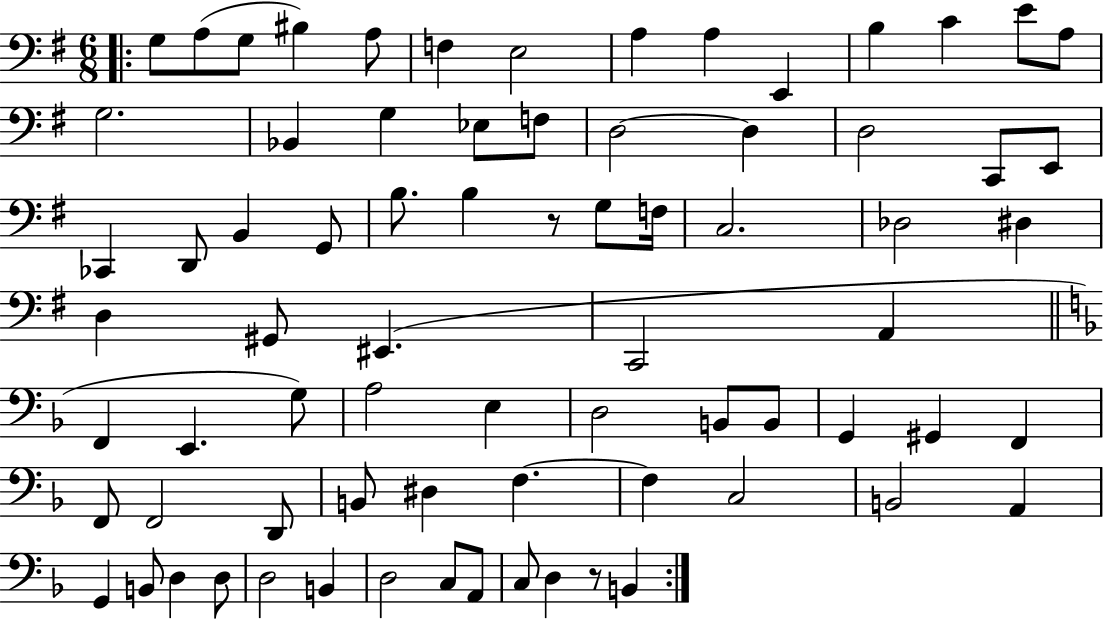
X:1
T:
M:6/8
L:1/8
K:G clef=bass
|: G, (A, G, ^B,2) A, | =F,2 E,4 | A,2 A,2 E,,2 | B,2 C2 E A, |
G,6 | _B,,2 G,2 _E, =F, | D,4- D,2 | D,4 C,, E,, |
_C,,2 D,, B,,2 G,, | B,3/2 B,2 z G, =F,/2 | C,6 | _D,4 ^D,2 |
D,2 ^G,, (^E,,3 | C,,4 A,,2 ||
K:F clef=bass
F,,2 E,,3 G,) | A,4 E,2 | D,4 =B,, =B,, | G,,2 ^G,,2 F,,2 |
F,, F,,4 D,, | =B,, ^D,2 F,3- | F,2 C,4 | =B,,4 A,,2 |
G,,2 =B,, D,2 D, | D,4 =B,,2 | D,4 C, A,, | C, D,2 z =B,,2 :|